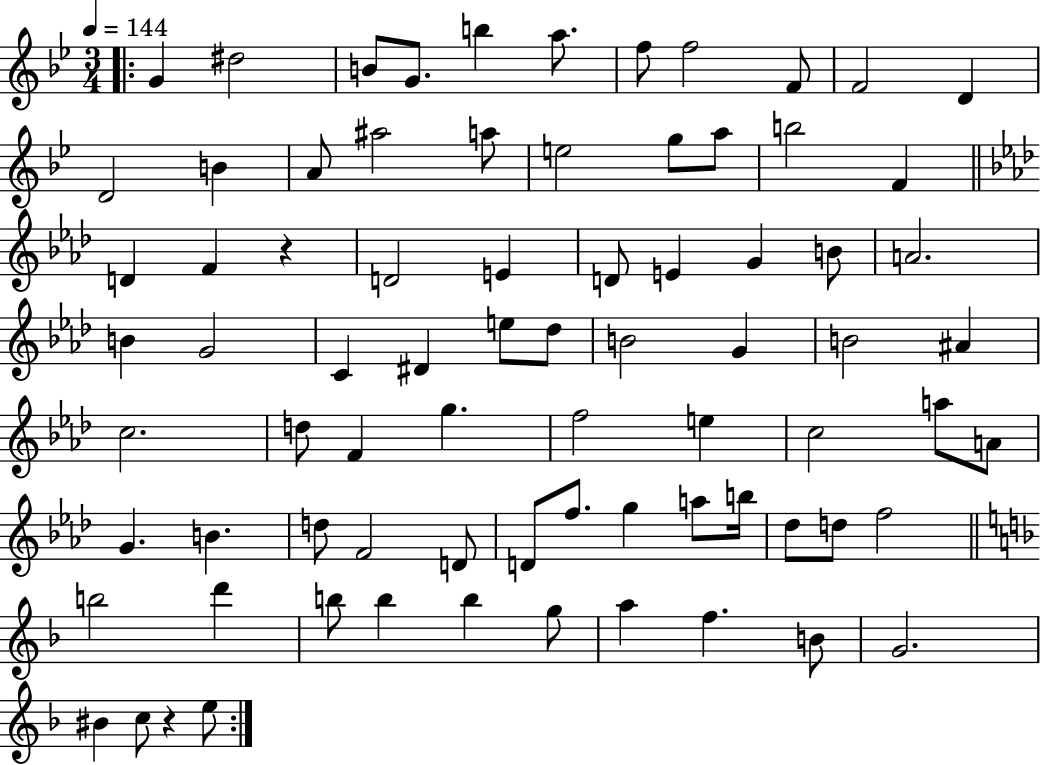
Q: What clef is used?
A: treble